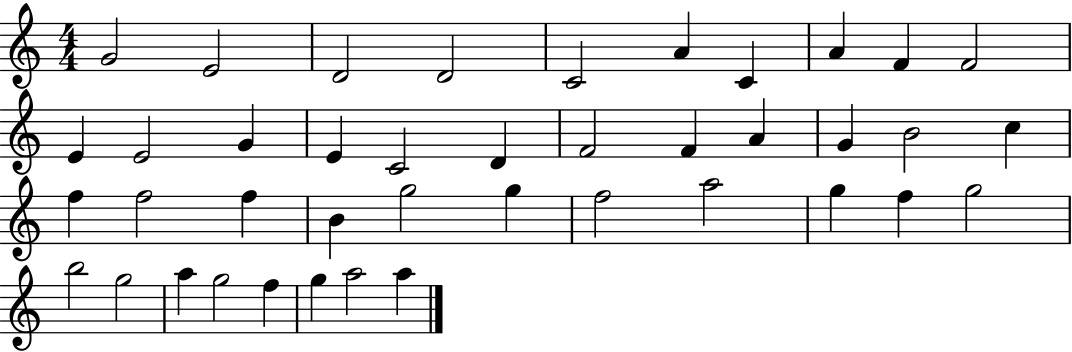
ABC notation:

X:1
T:
M:4/4
L:1/8
K:C
G4 E4 | D4 D4 | C4 A2 C2 | A2 F2 F4 |
E2 E4 G2 | E2 C4 D2 | F4 F2 A2 | G2 B4 c2 |
f2 f4 f2 | B2 g4 g2 | f4 a4 | g2 f2 g4 |
b4 g4 | a2 g4 f2 | g2 a4 a2 |]